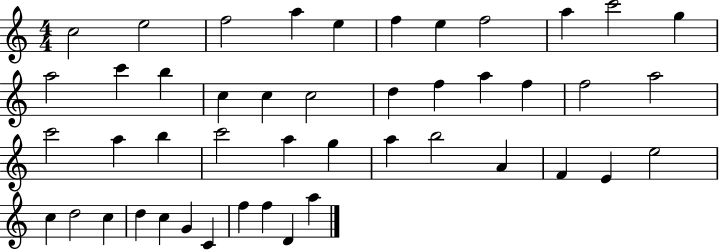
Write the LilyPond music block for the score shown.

{
  \clef treble
  \numericTimeSignature
  \time 4/4
  \key c \major
  c''2 e''2 | f''2 a''4 e''4 | f''4 e''4 f''2 | a''4 c'''2 g''4 | \break a''2 c'''4 b''4 | c''4 c''4 c''2 | d''4 f''4 a''4 f''4 | f''2 a''2 | \break c'''2 a''4 b''4 | c'''2 a''4 g''4 | a''4 b''2 a'4 | f'4 e'4 e''2 | \break c''4 d''2 c''4 | d''4 c''4 g'4 c'4 | f''4 f''4 d'4 a''4 | \bar "|."
}